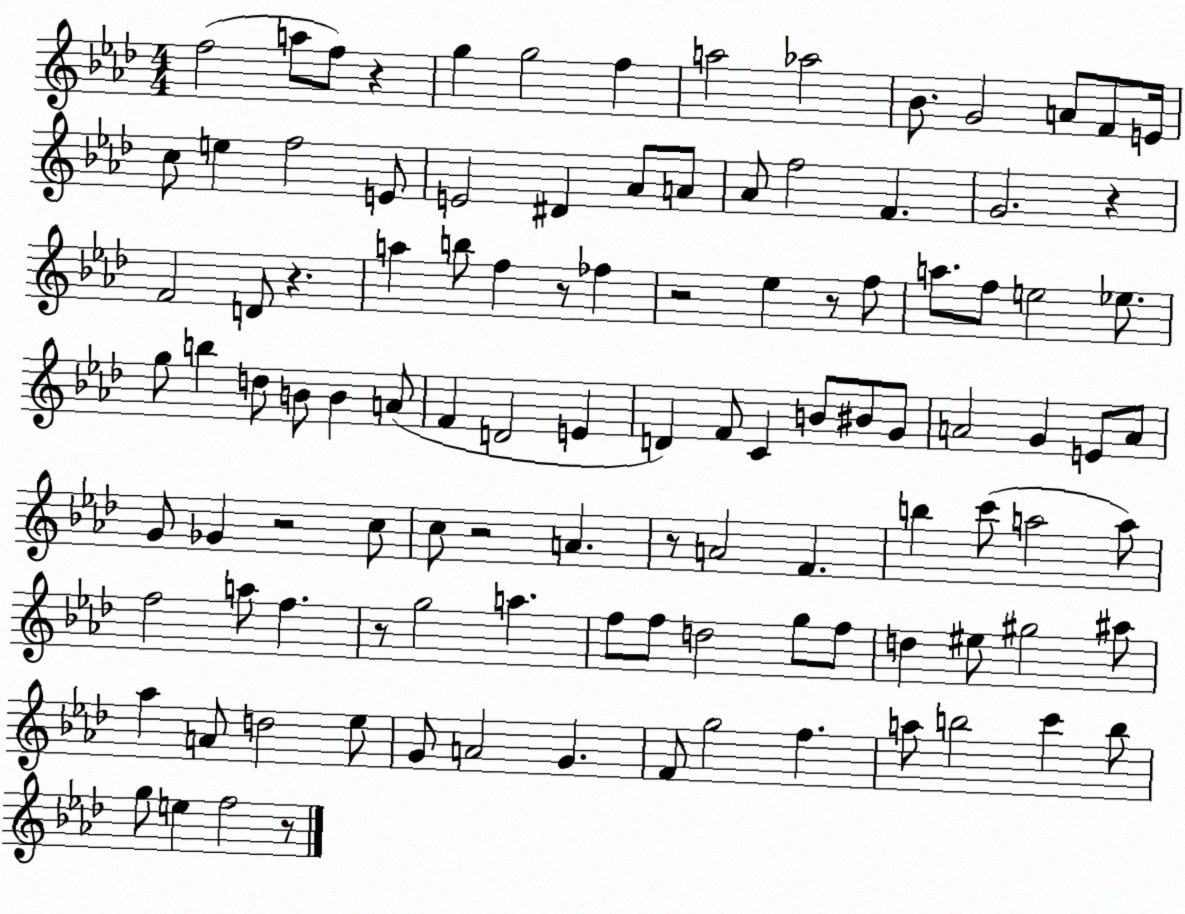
X:1
T:
M:4/4
L:1/8
K:Ab
(f4 =a f) z2 | g2 g4 f2 | =a4 _a4 | B3/2 G4 =A F =E/2 |
c =e2 f4 =E | =E4 ^D2 A =A | A f4 F3 | G6 z2 |
F4 =D z3 | =a2 =b f2 z _f2 | z4 e2 z f | =a3/2 f =e4 _e3/2 |
g =b2 =d =B =B2 (=A | F2 =D4 =E2 | =D2) F C2 =B ^B G | =A4 G2 =E =A |
G _G2 z4 c | c z4 =A3 | z =A4 F3 | =b2 (c' =a4 =a) |
f4 =a f3 | z g4 =a3 | f f =d4 g f | =d2 ^e ^g4 ^a |
a2 =A =d4 e | G =A4 G3 | F g4 f3 | =a =b4 c'2 =b |
g =e2 f4 z |]